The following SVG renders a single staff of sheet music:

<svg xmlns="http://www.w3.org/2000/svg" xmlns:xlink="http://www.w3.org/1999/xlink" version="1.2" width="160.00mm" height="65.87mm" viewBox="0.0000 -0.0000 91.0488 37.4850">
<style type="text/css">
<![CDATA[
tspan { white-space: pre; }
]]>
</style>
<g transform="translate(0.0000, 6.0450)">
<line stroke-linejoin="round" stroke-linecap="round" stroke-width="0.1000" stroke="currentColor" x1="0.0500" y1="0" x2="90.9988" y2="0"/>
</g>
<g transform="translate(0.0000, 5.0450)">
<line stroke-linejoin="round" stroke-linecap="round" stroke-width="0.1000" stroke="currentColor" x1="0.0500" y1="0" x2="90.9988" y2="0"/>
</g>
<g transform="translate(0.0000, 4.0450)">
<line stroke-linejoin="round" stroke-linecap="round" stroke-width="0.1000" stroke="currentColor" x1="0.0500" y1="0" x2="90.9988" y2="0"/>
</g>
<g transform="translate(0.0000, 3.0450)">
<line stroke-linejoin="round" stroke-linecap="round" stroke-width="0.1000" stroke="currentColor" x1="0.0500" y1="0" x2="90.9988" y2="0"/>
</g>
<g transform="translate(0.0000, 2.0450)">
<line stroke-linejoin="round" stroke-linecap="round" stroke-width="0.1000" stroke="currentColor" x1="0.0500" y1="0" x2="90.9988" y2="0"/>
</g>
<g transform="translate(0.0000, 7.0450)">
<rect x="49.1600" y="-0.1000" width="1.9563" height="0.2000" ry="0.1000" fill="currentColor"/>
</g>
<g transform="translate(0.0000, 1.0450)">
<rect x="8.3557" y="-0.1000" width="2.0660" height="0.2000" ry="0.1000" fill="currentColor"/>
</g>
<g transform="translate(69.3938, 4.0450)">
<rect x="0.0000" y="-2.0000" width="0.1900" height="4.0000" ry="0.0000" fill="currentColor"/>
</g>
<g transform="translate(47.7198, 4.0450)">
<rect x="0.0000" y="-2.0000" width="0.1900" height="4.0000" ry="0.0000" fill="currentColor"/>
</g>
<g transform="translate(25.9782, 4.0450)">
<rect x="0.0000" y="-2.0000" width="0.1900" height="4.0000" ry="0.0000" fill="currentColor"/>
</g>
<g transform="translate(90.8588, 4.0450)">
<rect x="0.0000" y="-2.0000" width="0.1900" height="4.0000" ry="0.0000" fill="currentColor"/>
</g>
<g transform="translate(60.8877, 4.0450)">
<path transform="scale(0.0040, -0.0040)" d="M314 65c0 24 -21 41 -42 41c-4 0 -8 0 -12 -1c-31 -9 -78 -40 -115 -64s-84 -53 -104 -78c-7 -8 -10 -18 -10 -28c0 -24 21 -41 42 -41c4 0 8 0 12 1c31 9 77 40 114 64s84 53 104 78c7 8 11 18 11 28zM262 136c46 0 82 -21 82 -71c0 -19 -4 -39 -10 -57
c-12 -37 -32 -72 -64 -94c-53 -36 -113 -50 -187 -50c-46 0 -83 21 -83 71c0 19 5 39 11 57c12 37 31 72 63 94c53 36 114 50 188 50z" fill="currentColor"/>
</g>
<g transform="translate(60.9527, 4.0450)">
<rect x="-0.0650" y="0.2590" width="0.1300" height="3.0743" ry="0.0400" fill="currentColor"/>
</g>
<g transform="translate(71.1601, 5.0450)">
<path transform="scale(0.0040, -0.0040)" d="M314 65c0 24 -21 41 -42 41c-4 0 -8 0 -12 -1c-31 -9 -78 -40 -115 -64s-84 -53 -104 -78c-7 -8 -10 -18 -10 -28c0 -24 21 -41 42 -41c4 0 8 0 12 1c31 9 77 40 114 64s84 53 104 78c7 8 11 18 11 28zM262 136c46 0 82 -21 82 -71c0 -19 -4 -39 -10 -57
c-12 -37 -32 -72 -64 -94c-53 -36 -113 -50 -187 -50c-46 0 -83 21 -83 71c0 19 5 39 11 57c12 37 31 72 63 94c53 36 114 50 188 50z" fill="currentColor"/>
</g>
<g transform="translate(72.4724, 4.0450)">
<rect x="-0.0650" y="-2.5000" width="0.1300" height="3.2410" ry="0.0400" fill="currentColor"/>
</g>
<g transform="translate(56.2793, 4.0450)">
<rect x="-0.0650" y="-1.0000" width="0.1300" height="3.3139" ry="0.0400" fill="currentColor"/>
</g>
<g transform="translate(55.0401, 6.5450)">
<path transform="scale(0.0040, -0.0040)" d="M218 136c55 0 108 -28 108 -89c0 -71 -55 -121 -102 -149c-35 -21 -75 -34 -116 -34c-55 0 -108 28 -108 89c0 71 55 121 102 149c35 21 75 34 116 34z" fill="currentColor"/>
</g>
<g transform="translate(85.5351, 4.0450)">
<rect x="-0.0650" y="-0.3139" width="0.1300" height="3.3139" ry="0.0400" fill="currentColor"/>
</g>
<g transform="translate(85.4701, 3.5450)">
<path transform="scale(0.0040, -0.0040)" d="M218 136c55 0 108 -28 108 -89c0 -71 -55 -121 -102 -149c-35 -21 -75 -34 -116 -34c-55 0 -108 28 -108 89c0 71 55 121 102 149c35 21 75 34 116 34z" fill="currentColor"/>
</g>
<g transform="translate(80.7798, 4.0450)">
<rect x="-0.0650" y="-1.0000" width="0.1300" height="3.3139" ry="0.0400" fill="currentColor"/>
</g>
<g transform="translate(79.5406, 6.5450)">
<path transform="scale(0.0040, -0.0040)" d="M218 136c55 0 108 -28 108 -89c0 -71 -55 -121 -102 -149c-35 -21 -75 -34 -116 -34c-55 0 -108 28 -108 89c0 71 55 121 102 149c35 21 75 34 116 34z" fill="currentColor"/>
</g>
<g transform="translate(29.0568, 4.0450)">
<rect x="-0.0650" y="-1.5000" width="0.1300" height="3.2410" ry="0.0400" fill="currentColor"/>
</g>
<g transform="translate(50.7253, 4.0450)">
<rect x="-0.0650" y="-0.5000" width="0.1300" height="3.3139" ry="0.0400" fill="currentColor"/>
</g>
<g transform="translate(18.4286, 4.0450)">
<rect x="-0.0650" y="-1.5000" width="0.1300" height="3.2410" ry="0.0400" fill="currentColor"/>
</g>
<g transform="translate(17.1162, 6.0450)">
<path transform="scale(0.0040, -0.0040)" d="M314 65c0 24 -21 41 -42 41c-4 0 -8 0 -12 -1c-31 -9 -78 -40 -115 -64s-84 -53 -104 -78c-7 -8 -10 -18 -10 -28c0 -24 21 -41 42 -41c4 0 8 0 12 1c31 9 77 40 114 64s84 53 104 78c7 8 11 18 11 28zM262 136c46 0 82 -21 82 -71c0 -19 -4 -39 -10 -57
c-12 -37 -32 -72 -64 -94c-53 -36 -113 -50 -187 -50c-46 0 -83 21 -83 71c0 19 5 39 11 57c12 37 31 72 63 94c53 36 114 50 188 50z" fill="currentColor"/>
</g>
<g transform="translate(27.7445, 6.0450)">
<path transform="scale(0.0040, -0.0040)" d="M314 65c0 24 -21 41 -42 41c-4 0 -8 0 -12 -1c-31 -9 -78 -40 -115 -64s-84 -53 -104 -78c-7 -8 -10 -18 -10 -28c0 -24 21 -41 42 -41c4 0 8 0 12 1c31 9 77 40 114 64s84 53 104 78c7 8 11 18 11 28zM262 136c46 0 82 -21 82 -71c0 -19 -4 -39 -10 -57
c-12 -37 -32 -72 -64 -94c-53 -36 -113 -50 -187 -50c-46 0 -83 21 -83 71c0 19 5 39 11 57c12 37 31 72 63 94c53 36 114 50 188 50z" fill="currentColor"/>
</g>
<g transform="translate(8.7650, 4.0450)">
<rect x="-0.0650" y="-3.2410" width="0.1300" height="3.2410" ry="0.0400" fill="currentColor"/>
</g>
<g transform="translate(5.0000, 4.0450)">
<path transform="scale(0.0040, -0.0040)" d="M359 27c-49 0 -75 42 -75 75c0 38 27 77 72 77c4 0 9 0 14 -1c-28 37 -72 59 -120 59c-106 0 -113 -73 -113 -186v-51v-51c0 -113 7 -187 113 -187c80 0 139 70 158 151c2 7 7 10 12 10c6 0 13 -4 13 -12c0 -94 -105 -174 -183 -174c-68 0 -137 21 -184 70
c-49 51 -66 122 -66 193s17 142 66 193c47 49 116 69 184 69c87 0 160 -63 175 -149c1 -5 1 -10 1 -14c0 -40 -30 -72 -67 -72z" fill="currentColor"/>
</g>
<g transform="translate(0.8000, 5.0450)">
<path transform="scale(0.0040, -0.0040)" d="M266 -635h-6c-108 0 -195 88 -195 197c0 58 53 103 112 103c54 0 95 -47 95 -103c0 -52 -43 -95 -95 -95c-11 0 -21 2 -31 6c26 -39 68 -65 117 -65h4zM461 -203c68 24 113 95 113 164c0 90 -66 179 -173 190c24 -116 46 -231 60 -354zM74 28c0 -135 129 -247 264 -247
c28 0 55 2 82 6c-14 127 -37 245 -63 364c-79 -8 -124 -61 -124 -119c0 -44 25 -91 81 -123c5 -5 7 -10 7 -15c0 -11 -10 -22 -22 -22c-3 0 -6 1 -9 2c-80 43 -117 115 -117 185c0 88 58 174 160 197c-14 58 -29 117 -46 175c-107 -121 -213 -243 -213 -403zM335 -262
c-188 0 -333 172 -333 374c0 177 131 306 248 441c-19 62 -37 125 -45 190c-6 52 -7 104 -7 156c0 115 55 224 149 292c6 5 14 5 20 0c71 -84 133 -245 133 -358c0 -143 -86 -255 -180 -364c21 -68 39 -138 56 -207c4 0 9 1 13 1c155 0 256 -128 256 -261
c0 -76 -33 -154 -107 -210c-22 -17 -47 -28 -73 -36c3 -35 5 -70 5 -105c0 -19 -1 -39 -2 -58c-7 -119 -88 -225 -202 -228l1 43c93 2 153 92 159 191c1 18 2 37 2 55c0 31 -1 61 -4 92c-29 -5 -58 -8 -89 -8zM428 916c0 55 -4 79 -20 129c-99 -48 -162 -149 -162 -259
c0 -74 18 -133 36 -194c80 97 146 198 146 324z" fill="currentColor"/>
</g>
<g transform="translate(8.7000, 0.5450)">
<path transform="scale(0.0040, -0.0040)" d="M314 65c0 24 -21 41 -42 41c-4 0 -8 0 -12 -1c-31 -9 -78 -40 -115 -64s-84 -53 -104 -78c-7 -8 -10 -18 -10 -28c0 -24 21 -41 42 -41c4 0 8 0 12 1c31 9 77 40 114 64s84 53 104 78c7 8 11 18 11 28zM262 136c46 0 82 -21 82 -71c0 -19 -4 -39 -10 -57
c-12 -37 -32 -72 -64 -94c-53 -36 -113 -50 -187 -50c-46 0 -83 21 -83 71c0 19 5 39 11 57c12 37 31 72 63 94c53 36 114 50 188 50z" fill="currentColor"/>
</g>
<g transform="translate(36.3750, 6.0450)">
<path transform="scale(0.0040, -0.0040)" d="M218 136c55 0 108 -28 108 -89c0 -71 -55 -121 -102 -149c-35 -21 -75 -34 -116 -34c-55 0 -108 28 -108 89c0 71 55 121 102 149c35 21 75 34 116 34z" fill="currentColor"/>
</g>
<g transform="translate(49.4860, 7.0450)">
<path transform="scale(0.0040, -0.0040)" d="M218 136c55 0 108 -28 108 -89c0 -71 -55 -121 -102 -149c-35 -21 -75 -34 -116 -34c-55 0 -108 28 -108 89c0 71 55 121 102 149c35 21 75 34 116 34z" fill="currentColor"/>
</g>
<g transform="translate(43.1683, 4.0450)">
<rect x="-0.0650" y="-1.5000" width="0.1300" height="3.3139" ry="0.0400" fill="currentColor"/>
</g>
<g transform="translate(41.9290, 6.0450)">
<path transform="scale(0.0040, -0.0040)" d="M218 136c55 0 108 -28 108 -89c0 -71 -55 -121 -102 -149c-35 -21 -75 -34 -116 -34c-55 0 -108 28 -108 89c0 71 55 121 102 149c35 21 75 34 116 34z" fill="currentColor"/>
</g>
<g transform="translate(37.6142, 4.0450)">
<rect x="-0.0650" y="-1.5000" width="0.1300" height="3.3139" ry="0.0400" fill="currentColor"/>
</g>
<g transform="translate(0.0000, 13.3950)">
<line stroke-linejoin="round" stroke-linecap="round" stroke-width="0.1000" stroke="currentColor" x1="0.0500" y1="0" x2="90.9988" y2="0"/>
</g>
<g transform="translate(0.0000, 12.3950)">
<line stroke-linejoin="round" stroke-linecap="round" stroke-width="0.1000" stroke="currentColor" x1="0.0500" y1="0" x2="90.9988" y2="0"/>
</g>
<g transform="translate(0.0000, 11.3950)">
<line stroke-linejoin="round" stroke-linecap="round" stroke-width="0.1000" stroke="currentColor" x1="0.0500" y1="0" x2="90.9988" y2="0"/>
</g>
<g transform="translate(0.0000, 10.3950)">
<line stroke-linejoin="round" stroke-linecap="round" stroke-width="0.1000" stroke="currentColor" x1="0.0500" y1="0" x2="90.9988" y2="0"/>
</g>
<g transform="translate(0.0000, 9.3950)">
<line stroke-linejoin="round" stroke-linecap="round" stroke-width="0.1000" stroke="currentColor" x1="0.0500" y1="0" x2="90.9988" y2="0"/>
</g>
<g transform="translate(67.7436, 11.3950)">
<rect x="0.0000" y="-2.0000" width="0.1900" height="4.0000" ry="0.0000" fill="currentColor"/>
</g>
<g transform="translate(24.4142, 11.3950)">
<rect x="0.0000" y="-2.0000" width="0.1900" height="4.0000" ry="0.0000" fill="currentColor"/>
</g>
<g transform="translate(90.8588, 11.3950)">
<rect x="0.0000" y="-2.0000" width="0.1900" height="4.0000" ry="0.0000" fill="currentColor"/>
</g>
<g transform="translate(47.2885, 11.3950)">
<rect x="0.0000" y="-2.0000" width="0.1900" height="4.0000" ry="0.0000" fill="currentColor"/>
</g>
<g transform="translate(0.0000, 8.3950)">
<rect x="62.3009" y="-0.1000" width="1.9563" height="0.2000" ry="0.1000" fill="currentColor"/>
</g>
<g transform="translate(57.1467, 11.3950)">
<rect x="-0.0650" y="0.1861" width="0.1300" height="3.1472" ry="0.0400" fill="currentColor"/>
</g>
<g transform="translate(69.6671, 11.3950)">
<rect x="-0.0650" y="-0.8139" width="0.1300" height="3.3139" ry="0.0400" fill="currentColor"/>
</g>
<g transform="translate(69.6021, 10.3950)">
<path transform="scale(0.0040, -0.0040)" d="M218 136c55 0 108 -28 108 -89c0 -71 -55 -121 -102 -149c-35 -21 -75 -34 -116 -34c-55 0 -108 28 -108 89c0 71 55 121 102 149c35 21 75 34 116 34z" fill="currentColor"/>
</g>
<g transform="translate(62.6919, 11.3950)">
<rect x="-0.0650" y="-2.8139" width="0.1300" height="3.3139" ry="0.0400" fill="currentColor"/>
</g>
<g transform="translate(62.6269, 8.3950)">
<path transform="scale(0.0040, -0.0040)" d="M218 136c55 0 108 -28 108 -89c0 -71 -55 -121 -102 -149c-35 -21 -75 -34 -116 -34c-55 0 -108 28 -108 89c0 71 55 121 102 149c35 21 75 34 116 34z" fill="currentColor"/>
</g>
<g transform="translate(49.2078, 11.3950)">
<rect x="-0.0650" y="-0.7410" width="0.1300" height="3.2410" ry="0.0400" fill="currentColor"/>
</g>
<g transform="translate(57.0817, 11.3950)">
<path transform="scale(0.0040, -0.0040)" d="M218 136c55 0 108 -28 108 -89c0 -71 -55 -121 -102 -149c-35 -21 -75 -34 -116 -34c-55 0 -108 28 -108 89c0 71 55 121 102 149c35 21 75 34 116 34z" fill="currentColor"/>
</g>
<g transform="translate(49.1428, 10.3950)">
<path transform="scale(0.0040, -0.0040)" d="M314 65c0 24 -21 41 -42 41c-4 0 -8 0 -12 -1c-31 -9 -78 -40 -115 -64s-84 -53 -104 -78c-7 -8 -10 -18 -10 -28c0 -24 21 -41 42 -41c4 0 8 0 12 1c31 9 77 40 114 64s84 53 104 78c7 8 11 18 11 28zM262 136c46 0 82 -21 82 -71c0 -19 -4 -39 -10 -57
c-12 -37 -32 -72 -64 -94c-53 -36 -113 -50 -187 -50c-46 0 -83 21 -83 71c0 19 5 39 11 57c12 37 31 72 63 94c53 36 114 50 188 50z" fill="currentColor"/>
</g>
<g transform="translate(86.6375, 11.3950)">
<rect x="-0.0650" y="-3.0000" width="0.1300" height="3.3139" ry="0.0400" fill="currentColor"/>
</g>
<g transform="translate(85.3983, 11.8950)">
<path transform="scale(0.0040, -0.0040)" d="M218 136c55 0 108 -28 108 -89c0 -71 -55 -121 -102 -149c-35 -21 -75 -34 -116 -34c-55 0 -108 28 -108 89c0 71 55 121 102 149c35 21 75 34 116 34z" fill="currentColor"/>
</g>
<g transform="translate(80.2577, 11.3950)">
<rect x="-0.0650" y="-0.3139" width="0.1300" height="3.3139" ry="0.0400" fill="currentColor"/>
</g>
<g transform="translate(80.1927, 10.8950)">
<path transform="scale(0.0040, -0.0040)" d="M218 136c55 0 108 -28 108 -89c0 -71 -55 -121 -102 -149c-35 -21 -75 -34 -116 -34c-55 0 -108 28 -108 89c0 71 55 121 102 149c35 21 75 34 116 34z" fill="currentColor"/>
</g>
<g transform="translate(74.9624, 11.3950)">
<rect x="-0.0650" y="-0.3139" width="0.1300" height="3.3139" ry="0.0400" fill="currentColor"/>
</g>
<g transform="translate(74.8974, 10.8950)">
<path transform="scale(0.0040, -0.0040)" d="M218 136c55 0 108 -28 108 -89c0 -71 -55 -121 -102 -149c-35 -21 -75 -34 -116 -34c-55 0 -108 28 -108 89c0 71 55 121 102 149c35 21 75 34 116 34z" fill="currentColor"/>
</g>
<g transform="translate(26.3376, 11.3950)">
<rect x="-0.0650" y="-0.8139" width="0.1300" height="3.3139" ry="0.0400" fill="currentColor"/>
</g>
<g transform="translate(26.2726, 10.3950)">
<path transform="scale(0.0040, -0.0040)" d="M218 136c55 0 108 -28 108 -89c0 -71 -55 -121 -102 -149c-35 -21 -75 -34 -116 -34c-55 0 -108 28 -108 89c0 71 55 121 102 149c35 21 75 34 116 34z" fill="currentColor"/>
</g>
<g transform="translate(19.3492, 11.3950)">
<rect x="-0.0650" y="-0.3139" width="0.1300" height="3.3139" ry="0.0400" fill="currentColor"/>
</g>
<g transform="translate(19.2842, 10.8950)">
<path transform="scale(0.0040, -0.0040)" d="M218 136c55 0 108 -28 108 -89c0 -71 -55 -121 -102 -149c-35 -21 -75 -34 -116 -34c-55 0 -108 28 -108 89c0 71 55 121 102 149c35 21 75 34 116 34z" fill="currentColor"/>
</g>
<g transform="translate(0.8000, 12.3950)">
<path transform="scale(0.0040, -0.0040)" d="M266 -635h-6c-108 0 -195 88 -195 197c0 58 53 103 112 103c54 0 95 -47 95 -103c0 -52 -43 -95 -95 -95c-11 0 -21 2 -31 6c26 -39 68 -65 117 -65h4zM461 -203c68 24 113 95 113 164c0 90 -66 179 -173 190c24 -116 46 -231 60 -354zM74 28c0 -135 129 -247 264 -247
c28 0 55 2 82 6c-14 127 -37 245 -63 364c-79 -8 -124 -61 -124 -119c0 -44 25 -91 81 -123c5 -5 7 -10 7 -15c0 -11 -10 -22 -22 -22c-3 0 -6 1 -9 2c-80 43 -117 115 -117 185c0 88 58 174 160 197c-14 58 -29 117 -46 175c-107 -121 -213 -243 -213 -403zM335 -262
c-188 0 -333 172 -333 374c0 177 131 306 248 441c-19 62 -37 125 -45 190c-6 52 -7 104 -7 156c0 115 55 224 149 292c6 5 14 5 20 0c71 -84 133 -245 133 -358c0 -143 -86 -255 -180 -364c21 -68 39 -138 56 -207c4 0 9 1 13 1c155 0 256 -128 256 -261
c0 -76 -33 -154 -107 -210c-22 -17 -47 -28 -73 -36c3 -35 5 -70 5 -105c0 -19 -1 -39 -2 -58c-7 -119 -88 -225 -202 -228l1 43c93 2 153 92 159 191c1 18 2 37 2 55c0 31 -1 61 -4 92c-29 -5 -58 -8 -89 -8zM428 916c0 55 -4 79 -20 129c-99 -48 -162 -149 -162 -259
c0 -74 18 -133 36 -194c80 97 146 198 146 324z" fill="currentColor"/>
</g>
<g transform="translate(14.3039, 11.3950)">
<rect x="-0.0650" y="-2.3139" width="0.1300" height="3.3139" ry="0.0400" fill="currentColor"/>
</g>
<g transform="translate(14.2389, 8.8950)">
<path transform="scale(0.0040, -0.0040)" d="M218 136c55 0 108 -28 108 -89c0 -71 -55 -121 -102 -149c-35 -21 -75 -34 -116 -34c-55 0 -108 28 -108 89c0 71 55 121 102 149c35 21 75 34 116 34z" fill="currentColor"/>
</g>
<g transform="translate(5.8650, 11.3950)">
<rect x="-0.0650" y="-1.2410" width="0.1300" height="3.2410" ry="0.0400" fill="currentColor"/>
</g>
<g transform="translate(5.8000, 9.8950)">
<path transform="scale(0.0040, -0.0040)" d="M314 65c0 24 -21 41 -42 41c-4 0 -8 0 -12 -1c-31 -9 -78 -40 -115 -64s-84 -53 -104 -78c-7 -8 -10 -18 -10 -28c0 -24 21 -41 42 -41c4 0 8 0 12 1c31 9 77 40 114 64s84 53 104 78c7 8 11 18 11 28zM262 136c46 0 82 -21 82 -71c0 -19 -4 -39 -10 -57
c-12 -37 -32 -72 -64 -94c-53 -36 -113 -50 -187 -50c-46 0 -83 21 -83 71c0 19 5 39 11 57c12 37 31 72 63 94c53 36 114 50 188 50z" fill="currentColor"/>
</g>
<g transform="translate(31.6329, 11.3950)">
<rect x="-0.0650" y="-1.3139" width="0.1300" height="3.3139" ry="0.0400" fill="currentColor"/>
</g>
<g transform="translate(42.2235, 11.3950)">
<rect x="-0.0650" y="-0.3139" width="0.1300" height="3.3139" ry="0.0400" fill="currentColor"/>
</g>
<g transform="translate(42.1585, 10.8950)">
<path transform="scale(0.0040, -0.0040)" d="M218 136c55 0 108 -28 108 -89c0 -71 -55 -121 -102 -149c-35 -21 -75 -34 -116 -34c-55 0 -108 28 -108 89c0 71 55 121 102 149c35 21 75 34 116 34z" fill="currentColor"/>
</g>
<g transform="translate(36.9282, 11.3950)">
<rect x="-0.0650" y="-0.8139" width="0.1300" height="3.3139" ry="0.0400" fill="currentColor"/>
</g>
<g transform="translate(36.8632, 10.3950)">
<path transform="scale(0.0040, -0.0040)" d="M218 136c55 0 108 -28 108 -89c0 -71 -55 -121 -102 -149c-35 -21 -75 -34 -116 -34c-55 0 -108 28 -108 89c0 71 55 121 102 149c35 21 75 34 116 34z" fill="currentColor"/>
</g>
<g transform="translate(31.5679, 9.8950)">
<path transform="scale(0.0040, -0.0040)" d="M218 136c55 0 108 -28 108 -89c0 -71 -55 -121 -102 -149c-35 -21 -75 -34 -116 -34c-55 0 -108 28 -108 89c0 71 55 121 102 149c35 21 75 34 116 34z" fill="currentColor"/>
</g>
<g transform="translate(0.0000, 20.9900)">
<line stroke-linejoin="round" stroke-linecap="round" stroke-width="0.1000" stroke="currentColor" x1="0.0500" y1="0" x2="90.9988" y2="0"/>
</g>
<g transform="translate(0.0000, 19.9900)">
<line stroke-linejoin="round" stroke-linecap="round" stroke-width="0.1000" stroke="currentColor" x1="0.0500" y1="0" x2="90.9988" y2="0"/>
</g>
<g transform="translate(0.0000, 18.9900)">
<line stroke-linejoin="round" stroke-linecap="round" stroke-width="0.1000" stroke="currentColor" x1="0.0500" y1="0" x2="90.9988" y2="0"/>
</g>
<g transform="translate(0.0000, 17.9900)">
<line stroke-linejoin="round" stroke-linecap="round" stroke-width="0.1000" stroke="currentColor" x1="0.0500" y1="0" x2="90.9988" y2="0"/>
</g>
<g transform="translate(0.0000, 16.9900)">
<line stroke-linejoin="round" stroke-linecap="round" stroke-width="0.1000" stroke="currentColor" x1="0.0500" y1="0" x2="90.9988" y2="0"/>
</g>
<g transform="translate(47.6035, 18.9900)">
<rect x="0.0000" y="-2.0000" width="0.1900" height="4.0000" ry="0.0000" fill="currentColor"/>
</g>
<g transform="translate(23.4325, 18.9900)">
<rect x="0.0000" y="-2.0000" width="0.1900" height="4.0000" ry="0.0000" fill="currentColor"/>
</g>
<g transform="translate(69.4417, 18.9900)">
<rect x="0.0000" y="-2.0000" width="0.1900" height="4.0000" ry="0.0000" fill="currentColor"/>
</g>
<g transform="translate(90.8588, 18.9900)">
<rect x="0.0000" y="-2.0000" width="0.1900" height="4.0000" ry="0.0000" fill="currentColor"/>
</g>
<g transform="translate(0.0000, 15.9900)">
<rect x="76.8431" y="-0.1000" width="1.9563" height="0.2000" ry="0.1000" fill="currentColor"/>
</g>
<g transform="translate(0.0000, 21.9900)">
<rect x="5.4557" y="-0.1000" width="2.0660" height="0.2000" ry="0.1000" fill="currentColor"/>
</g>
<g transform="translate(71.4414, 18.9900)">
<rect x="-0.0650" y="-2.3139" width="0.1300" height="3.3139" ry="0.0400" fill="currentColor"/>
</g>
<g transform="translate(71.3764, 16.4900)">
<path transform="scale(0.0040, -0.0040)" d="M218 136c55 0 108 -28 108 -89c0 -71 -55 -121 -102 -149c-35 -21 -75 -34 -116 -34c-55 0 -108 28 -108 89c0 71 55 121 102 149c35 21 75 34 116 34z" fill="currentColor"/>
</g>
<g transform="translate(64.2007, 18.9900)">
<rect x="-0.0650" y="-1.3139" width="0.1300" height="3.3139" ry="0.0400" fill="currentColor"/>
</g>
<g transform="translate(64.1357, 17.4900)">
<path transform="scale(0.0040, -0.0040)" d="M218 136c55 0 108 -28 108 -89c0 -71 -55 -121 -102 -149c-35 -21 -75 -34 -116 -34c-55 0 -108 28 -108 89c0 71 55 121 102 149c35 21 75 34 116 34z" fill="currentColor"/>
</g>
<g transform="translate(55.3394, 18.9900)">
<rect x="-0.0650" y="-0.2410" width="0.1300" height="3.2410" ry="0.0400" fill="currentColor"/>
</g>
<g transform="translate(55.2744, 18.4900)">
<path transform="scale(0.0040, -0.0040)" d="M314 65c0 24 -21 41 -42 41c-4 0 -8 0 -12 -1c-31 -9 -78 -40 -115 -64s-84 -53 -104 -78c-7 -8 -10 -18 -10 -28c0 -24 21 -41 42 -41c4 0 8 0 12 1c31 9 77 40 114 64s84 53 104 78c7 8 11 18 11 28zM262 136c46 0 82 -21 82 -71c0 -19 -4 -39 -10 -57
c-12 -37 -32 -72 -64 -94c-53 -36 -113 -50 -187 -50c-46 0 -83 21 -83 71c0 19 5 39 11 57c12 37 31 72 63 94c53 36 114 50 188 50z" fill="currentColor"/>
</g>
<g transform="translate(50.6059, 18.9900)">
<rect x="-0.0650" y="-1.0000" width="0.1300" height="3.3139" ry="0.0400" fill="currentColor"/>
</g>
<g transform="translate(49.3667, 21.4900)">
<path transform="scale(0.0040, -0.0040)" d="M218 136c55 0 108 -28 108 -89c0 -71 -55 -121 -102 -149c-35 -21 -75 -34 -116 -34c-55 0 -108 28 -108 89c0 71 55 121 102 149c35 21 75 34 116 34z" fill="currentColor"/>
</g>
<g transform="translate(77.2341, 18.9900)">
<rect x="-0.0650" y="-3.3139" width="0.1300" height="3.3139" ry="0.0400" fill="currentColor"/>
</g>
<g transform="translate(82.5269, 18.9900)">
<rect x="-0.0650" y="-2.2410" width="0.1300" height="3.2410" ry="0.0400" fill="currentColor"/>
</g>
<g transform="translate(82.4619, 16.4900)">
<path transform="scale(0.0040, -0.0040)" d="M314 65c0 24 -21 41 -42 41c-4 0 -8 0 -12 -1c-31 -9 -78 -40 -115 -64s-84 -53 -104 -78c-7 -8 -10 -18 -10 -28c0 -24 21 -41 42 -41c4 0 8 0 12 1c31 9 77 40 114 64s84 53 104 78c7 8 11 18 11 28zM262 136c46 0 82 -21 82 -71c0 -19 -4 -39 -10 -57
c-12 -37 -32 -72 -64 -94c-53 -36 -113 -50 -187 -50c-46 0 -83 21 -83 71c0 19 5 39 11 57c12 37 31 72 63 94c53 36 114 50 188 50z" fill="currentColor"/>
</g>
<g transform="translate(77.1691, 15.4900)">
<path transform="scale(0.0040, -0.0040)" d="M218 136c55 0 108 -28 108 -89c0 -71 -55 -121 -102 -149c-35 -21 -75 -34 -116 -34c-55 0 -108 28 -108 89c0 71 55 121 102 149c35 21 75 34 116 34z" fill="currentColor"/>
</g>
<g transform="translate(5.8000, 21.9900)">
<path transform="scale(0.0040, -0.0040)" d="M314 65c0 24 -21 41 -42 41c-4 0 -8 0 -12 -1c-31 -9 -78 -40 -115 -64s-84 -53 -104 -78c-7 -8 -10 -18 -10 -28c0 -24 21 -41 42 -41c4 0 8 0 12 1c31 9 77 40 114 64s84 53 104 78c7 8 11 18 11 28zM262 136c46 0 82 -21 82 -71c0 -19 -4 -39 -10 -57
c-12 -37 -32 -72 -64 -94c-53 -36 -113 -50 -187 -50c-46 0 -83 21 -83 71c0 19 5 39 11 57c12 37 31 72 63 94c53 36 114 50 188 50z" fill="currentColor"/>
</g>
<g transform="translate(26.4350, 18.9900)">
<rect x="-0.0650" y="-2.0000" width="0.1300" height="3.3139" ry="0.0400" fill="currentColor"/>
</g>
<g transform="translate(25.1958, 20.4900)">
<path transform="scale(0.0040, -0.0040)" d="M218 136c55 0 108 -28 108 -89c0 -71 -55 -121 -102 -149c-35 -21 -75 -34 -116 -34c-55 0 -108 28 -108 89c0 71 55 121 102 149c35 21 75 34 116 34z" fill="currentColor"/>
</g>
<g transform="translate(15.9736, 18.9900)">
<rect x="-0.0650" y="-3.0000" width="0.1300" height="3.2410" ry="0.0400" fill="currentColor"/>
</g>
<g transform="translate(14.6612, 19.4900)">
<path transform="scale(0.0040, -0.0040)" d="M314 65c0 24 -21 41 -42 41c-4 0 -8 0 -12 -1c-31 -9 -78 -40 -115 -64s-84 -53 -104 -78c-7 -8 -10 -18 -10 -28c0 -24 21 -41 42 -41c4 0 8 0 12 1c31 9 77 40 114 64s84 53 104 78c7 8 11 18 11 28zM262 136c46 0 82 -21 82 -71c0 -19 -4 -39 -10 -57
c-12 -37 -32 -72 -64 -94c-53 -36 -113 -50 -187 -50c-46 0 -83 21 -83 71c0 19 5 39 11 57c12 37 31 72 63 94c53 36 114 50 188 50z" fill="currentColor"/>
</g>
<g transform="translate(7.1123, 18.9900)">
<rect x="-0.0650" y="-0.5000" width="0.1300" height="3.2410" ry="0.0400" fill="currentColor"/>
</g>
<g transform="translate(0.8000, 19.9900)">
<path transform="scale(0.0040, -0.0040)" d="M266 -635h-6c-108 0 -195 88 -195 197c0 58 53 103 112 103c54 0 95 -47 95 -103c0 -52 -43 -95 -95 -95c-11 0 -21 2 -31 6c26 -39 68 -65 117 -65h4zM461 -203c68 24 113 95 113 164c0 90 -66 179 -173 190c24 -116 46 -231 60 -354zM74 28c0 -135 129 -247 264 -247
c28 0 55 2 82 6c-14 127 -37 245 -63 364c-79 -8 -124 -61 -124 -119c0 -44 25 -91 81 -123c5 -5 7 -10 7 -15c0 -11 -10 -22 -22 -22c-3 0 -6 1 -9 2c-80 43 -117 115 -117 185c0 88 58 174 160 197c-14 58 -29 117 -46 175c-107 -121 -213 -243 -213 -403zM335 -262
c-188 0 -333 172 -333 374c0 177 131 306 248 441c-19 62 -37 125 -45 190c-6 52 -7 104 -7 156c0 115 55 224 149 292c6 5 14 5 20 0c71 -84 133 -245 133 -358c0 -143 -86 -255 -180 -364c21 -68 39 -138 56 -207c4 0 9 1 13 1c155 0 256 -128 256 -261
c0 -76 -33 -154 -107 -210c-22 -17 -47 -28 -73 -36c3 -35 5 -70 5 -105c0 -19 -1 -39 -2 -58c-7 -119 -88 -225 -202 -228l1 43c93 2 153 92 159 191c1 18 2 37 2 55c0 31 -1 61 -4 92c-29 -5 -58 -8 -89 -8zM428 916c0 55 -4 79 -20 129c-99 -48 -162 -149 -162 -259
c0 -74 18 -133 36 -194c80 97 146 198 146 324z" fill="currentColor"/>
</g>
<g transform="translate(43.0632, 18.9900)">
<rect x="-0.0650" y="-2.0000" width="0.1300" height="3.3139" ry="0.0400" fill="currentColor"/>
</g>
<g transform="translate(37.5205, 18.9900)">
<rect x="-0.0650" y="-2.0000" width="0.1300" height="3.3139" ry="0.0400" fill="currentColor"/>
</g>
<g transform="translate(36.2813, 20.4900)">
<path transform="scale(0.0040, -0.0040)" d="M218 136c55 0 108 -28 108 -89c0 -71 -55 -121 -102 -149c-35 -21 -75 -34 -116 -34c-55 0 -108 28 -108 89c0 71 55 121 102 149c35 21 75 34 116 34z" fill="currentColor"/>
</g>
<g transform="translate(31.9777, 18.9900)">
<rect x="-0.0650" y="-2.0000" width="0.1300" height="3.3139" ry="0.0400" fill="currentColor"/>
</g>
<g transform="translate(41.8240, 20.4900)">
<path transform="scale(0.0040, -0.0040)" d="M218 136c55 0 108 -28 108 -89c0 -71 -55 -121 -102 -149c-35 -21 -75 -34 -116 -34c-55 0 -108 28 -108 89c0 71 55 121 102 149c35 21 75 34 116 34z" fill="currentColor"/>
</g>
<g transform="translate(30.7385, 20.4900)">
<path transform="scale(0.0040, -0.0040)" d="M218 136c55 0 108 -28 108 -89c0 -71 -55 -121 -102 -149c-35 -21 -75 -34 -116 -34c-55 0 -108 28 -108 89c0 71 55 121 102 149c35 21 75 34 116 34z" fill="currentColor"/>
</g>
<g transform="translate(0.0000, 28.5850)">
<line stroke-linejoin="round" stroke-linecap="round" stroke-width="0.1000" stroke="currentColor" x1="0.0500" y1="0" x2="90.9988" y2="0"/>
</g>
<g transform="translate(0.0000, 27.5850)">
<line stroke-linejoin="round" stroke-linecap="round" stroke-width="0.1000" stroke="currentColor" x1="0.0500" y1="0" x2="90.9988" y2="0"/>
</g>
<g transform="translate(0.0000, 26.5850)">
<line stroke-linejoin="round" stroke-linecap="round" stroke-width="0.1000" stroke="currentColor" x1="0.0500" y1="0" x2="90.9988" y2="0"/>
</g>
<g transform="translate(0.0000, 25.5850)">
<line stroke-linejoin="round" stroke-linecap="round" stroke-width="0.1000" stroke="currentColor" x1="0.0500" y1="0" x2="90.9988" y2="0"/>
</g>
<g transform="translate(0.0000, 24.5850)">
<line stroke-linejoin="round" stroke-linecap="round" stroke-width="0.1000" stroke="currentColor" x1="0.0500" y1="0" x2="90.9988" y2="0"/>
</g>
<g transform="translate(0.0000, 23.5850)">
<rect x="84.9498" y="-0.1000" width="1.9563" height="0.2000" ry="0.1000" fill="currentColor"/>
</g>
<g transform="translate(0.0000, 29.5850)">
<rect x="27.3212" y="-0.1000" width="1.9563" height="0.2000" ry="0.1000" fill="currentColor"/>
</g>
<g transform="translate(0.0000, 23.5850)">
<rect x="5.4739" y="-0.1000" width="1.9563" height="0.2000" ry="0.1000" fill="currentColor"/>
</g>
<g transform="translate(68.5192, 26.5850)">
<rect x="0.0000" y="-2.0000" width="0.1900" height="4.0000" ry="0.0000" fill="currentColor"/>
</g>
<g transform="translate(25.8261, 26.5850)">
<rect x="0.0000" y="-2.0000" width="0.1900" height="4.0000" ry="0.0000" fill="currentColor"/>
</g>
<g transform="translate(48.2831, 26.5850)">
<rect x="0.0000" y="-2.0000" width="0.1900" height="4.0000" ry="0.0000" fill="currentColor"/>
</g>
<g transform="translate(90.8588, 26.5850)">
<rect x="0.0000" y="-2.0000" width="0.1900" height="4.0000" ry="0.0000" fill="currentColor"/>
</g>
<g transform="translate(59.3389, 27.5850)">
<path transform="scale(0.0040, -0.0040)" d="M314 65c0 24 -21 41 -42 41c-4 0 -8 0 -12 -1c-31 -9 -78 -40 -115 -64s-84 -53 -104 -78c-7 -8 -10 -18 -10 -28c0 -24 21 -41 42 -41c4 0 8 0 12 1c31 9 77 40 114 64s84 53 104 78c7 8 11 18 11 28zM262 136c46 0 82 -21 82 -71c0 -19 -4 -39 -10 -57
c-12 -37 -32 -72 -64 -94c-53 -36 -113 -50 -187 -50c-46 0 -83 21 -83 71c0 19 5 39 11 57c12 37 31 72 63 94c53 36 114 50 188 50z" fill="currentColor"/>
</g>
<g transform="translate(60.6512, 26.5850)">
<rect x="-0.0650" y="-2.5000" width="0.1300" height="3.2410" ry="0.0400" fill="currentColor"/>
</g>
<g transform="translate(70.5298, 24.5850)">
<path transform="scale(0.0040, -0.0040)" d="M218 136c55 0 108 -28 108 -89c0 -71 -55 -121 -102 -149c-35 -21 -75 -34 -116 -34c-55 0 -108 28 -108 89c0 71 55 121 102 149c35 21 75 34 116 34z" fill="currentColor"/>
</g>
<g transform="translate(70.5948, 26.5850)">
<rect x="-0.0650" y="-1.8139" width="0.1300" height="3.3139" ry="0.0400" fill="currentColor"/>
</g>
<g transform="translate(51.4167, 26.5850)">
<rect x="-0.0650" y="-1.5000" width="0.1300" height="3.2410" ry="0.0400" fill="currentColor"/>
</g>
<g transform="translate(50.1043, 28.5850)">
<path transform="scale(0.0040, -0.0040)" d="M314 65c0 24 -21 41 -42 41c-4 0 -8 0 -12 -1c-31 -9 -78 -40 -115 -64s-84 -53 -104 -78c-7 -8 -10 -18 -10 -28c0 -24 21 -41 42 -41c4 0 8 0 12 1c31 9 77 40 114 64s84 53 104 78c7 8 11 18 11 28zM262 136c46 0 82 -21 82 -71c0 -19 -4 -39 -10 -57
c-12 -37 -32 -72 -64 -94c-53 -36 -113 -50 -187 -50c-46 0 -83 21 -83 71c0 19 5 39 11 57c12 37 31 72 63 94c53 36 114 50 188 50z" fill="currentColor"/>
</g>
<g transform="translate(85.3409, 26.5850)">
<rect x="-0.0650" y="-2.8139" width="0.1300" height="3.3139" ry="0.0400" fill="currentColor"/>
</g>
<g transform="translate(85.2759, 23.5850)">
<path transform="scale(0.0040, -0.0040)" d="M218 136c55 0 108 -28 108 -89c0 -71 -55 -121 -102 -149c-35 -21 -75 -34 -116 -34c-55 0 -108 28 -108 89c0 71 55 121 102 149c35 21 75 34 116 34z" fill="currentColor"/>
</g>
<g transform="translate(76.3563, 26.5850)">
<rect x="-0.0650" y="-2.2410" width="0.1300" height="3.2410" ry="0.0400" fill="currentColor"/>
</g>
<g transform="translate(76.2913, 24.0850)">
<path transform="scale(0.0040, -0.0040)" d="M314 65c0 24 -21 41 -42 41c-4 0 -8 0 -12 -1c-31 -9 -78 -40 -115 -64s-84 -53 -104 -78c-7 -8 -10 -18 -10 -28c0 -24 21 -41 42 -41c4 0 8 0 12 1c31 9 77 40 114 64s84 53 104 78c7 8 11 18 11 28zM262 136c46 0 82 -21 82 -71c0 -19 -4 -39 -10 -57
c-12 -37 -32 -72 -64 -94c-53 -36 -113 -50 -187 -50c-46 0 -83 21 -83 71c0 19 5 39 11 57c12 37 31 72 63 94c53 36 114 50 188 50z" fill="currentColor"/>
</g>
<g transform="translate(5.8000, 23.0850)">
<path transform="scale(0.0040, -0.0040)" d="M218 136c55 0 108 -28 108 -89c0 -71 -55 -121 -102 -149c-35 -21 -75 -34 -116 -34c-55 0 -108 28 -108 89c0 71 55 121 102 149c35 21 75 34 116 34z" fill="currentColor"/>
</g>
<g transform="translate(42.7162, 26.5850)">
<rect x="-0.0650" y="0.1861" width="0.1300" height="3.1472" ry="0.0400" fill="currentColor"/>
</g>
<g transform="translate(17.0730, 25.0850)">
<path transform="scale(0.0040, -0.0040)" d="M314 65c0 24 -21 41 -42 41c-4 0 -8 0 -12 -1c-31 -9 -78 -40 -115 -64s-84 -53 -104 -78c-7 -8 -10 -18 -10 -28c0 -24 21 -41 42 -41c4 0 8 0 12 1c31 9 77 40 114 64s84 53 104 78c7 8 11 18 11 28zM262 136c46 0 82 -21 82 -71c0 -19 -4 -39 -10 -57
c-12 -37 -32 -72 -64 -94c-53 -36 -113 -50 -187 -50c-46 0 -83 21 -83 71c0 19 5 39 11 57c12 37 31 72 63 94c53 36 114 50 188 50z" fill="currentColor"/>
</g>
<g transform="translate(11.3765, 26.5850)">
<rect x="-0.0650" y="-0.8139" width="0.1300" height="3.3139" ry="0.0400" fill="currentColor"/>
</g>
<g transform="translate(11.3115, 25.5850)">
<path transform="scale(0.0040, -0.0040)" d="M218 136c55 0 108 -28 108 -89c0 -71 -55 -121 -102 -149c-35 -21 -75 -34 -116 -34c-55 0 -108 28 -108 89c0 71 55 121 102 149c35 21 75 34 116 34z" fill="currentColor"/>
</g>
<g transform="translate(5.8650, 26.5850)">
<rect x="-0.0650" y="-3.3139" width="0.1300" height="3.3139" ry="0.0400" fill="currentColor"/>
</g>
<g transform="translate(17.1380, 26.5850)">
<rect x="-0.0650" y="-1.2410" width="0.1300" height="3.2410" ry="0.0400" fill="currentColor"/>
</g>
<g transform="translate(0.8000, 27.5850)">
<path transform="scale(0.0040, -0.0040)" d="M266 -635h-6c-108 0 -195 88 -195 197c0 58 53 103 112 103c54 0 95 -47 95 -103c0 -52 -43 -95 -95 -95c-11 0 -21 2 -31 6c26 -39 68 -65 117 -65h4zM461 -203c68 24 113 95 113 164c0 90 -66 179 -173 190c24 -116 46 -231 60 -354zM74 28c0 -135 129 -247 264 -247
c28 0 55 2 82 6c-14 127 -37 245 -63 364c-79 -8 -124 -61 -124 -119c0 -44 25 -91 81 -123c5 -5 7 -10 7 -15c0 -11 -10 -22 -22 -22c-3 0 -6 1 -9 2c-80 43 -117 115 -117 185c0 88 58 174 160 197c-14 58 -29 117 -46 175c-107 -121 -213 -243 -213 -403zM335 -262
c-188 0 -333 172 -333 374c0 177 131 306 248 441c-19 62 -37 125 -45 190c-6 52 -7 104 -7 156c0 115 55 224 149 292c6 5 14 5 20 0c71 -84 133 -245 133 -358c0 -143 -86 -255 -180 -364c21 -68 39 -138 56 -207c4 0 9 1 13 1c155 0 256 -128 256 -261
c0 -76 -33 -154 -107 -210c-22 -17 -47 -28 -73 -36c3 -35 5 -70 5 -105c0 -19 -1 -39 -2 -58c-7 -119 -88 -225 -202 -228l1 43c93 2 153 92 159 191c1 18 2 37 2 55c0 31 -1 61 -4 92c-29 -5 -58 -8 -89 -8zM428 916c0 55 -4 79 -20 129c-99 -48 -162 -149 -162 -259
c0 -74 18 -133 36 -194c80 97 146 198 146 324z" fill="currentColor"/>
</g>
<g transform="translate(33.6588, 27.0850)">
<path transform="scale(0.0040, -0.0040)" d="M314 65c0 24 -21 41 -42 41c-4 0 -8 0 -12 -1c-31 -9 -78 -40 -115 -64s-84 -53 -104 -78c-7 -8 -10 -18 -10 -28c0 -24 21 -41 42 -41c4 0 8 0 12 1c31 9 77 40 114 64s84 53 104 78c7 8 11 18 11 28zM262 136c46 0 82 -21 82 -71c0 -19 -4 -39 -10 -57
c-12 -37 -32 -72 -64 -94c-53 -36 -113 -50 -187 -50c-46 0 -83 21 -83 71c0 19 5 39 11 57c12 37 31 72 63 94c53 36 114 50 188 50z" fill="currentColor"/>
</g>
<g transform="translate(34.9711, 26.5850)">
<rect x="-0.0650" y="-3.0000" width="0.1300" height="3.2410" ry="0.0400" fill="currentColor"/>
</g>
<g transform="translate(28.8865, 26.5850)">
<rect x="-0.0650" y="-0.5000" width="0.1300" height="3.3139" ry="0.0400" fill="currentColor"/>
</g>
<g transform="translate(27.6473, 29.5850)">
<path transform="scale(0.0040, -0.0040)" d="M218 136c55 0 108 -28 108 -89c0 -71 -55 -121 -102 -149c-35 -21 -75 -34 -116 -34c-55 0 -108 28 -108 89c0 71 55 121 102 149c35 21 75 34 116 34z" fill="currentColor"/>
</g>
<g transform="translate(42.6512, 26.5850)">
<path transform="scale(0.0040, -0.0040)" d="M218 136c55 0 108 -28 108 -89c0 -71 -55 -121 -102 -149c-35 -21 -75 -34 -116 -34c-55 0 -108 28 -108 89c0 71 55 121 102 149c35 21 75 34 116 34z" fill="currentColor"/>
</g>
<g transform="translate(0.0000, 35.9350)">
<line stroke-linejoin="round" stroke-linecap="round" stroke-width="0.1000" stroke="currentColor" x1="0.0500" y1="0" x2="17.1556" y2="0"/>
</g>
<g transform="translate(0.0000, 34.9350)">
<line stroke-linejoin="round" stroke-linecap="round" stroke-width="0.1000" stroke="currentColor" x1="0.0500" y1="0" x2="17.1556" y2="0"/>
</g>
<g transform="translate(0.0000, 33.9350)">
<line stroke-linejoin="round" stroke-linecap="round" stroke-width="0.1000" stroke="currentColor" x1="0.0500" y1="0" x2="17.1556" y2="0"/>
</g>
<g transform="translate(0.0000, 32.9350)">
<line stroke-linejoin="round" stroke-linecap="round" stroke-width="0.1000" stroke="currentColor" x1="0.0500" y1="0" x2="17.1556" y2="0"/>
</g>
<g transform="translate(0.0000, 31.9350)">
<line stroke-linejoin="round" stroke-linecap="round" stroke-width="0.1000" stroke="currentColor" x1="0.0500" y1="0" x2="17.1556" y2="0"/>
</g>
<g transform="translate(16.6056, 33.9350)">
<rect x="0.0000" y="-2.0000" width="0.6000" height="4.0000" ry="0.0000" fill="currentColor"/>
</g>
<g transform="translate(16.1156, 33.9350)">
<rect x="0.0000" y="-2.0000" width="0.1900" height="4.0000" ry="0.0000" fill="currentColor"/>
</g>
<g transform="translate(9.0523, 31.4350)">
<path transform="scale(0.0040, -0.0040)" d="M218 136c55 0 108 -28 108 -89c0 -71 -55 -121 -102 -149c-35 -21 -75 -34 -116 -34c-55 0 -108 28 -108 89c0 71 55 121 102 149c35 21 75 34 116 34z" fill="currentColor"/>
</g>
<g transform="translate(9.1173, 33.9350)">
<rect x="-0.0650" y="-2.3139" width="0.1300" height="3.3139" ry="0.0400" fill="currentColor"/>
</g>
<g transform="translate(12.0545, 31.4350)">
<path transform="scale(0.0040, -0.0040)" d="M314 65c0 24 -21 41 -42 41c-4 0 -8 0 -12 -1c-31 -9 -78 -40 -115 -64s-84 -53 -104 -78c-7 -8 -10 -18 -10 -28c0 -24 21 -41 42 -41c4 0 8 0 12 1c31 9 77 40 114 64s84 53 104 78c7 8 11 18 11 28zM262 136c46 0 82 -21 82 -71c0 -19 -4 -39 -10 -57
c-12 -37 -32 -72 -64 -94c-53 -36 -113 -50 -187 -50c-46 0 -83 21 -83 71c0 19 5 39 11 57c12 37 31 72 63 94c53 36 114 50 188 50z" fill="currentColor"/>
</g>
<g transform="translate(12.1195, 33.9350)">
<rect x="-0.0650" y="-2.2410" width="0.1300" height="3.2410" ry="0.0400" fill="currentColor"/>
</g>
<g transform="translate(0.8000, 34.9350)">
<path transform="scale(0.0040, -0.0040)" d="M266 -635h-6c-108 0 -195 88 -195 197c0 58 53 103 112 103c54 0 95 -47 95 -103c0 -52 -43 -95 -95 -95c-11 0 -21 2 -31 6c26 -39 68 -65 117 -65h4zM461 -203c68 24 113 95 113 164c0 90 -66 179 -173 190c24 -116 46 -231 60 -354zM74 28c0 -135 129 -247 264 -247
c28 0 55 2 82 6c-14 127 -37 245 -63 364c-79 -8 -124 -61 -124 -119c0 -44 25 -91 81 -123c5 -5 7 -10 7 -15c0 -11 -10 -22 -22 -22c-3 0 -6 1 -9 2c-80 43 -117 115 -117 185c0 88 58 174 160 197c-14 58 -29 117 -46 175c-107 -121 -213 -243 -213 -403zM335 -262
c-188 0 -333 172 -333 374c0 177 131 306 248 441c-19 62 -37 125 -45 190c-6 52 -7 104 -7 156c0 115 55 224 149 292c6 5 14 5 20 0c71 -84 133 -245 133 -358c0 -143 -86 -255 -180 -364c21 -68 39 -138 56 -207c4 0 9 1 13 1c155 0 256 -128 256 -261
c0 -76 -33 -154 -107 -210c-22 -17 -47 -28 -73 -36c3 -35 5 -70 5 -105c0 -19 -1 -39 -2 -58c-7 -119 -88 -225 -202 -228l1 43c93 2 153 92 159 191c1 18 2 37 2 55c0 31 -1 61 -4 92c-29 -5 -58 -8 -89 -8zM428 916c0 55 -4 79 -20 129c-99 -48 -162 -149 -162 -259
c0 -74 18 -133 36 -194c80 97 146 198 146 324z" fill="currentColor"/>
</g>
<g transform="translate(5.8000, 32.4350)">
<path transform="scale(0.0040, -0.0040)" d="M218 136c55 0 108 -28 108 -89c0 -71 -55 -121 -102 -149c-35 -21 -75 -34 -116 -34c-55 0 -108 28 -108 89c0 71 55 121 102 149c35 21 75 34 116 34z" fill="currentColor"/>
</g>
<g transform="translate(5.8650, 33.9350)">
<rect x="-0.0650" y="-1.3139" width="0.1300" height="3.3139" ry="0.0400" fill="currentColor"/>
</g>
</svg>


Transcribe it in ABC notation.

X:1
T:
M:C
L:1/8
K:C
b4 E4 | E4 E2 E2 | C2 D2 B4 | G4 D2 c2 |
e4 g2 c2 | d2 e2 d2 c2 | d4 B2 a2 | d2 c2 c2 A2 |
C4 A4 | F2 F2 F2 F2 | D2 c4 e2 | g2 b2 g4 |
b2 d2 e4 | C2 A4 B2 | E4 G4 | f2 g4 a2 |
e2 g2 g4 |]